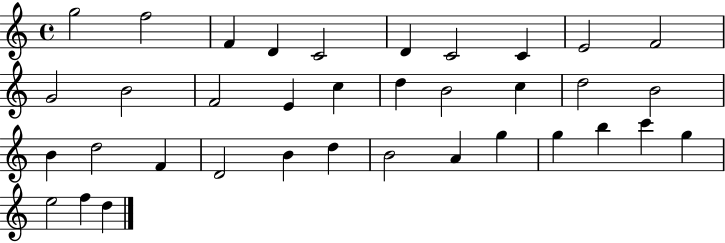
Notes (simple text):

G5/h F5/h F4/q D4/q C4/h D4/q C4/h C4/q E4/h F4/h G4/h B4/h F4/h E4/q C5/q D5/q B4/h C5/q D5/h B4/h B4/q D5/h F4/q D4/h B4/q D5/q B4/h A4/q G5/q G5/q B5/q C6/q G5/q E5/h F5/q D5/q